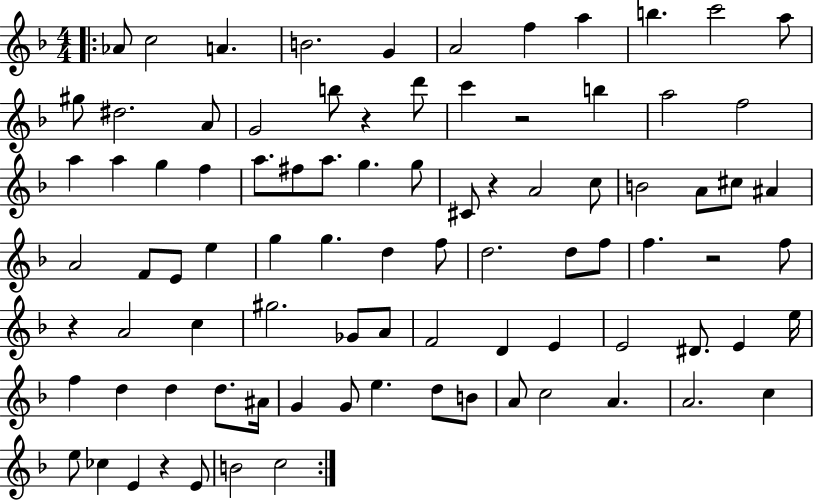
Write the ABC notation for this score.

X:1
T:
M:4/4
L:1/8
K:F
|: _A c4 =A3 | =B6 G2 | A4 f2 a2 | =b3 c'4 a |
^g ^d6 A | G4 =b z2 d' | c'2 z4 =b2 | a4 f4 |
a2 a2 g2 f2 | a3/2 ^f a3/2 g3 g | ^C z2 A4 =c | =B4 A ^c ^A2 |
A4 F E e2 | g2 g3 d2 f | d6 d f | f3 z4 f |
z2 A4 c2 | ^g6 _G A | F4 D2 E2 | E4 ^D3/2 E2 e/2 |
f2 d2 d2 d3/2 ^A/2 | G2 G e3 d =B | A c4 A3 | A6 c2 |
e _c2 E2 z2 E | =B4 c4 :|